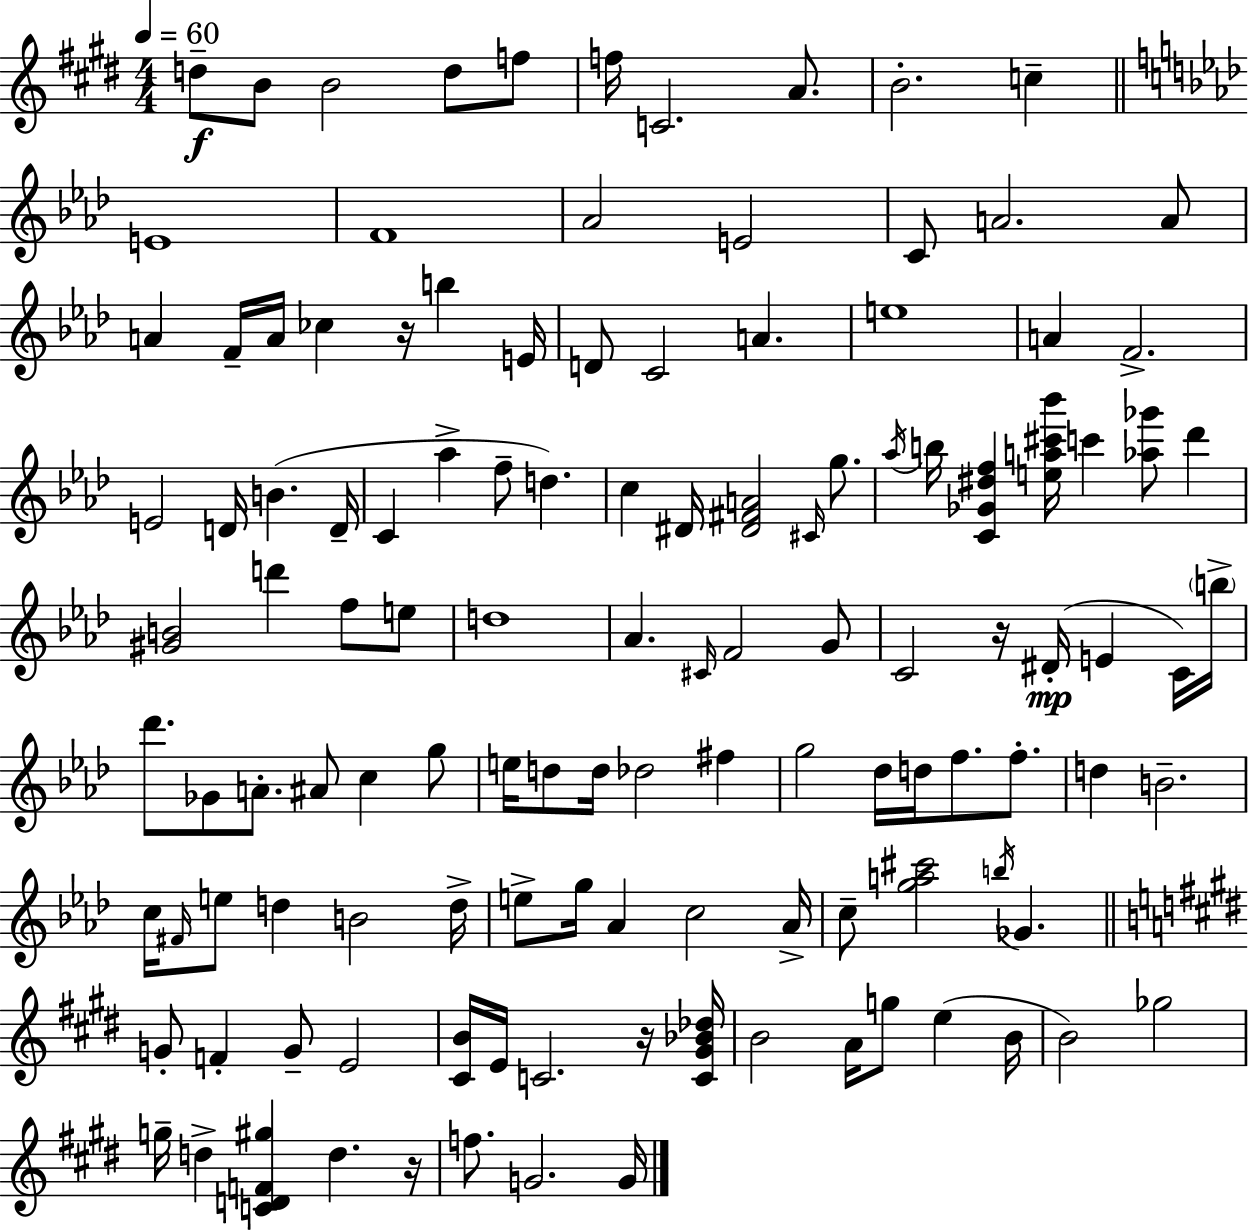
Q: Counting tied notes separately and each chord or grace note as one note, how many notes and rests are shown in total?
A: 122